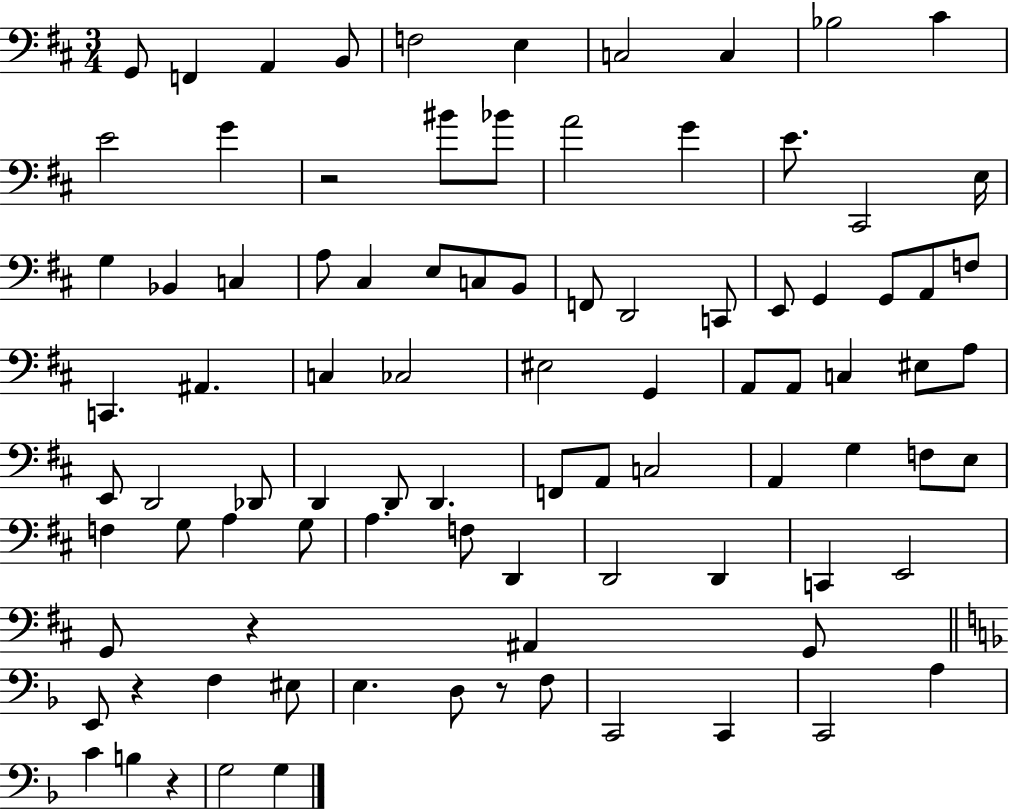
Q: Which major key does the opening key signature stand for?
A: D major